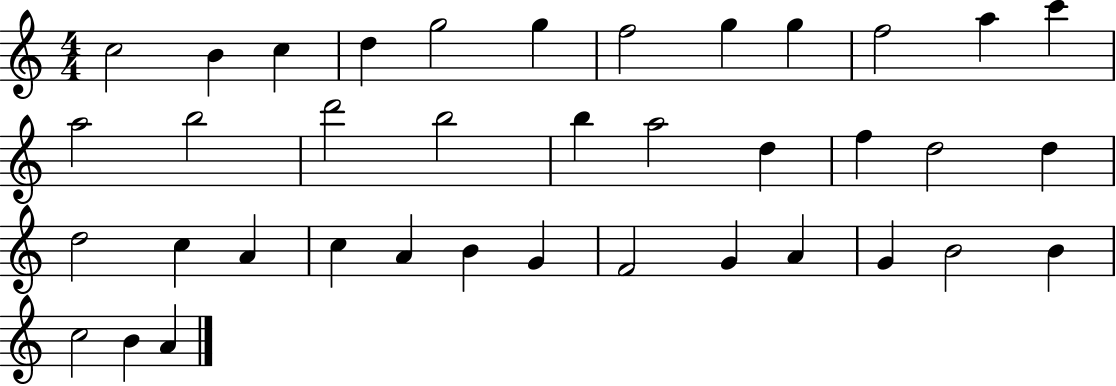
C5/h B4/q C5/q D5/q G5/h G5/q F5/h G5/q G5/q F5/h A5/q C6/q A5/h B5/h D6/h B5/h B5/q A5/h D5/q F5/q D5/h D5/q D5/h C5/q A4/q C5/q A4/q B4/q G4/q F4/h G4/q A4/q G4/q B4/h B4/q C5/h B4/q A4/q